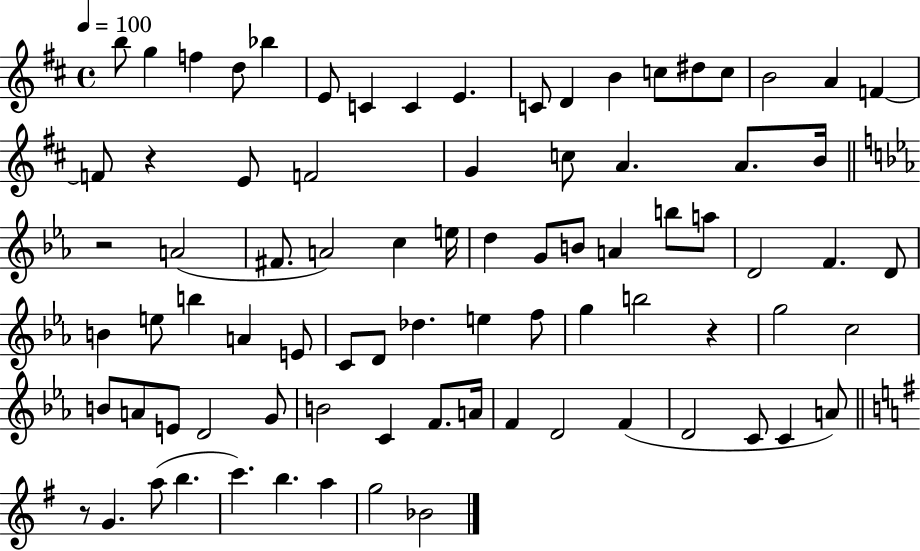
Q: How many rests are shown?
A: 4